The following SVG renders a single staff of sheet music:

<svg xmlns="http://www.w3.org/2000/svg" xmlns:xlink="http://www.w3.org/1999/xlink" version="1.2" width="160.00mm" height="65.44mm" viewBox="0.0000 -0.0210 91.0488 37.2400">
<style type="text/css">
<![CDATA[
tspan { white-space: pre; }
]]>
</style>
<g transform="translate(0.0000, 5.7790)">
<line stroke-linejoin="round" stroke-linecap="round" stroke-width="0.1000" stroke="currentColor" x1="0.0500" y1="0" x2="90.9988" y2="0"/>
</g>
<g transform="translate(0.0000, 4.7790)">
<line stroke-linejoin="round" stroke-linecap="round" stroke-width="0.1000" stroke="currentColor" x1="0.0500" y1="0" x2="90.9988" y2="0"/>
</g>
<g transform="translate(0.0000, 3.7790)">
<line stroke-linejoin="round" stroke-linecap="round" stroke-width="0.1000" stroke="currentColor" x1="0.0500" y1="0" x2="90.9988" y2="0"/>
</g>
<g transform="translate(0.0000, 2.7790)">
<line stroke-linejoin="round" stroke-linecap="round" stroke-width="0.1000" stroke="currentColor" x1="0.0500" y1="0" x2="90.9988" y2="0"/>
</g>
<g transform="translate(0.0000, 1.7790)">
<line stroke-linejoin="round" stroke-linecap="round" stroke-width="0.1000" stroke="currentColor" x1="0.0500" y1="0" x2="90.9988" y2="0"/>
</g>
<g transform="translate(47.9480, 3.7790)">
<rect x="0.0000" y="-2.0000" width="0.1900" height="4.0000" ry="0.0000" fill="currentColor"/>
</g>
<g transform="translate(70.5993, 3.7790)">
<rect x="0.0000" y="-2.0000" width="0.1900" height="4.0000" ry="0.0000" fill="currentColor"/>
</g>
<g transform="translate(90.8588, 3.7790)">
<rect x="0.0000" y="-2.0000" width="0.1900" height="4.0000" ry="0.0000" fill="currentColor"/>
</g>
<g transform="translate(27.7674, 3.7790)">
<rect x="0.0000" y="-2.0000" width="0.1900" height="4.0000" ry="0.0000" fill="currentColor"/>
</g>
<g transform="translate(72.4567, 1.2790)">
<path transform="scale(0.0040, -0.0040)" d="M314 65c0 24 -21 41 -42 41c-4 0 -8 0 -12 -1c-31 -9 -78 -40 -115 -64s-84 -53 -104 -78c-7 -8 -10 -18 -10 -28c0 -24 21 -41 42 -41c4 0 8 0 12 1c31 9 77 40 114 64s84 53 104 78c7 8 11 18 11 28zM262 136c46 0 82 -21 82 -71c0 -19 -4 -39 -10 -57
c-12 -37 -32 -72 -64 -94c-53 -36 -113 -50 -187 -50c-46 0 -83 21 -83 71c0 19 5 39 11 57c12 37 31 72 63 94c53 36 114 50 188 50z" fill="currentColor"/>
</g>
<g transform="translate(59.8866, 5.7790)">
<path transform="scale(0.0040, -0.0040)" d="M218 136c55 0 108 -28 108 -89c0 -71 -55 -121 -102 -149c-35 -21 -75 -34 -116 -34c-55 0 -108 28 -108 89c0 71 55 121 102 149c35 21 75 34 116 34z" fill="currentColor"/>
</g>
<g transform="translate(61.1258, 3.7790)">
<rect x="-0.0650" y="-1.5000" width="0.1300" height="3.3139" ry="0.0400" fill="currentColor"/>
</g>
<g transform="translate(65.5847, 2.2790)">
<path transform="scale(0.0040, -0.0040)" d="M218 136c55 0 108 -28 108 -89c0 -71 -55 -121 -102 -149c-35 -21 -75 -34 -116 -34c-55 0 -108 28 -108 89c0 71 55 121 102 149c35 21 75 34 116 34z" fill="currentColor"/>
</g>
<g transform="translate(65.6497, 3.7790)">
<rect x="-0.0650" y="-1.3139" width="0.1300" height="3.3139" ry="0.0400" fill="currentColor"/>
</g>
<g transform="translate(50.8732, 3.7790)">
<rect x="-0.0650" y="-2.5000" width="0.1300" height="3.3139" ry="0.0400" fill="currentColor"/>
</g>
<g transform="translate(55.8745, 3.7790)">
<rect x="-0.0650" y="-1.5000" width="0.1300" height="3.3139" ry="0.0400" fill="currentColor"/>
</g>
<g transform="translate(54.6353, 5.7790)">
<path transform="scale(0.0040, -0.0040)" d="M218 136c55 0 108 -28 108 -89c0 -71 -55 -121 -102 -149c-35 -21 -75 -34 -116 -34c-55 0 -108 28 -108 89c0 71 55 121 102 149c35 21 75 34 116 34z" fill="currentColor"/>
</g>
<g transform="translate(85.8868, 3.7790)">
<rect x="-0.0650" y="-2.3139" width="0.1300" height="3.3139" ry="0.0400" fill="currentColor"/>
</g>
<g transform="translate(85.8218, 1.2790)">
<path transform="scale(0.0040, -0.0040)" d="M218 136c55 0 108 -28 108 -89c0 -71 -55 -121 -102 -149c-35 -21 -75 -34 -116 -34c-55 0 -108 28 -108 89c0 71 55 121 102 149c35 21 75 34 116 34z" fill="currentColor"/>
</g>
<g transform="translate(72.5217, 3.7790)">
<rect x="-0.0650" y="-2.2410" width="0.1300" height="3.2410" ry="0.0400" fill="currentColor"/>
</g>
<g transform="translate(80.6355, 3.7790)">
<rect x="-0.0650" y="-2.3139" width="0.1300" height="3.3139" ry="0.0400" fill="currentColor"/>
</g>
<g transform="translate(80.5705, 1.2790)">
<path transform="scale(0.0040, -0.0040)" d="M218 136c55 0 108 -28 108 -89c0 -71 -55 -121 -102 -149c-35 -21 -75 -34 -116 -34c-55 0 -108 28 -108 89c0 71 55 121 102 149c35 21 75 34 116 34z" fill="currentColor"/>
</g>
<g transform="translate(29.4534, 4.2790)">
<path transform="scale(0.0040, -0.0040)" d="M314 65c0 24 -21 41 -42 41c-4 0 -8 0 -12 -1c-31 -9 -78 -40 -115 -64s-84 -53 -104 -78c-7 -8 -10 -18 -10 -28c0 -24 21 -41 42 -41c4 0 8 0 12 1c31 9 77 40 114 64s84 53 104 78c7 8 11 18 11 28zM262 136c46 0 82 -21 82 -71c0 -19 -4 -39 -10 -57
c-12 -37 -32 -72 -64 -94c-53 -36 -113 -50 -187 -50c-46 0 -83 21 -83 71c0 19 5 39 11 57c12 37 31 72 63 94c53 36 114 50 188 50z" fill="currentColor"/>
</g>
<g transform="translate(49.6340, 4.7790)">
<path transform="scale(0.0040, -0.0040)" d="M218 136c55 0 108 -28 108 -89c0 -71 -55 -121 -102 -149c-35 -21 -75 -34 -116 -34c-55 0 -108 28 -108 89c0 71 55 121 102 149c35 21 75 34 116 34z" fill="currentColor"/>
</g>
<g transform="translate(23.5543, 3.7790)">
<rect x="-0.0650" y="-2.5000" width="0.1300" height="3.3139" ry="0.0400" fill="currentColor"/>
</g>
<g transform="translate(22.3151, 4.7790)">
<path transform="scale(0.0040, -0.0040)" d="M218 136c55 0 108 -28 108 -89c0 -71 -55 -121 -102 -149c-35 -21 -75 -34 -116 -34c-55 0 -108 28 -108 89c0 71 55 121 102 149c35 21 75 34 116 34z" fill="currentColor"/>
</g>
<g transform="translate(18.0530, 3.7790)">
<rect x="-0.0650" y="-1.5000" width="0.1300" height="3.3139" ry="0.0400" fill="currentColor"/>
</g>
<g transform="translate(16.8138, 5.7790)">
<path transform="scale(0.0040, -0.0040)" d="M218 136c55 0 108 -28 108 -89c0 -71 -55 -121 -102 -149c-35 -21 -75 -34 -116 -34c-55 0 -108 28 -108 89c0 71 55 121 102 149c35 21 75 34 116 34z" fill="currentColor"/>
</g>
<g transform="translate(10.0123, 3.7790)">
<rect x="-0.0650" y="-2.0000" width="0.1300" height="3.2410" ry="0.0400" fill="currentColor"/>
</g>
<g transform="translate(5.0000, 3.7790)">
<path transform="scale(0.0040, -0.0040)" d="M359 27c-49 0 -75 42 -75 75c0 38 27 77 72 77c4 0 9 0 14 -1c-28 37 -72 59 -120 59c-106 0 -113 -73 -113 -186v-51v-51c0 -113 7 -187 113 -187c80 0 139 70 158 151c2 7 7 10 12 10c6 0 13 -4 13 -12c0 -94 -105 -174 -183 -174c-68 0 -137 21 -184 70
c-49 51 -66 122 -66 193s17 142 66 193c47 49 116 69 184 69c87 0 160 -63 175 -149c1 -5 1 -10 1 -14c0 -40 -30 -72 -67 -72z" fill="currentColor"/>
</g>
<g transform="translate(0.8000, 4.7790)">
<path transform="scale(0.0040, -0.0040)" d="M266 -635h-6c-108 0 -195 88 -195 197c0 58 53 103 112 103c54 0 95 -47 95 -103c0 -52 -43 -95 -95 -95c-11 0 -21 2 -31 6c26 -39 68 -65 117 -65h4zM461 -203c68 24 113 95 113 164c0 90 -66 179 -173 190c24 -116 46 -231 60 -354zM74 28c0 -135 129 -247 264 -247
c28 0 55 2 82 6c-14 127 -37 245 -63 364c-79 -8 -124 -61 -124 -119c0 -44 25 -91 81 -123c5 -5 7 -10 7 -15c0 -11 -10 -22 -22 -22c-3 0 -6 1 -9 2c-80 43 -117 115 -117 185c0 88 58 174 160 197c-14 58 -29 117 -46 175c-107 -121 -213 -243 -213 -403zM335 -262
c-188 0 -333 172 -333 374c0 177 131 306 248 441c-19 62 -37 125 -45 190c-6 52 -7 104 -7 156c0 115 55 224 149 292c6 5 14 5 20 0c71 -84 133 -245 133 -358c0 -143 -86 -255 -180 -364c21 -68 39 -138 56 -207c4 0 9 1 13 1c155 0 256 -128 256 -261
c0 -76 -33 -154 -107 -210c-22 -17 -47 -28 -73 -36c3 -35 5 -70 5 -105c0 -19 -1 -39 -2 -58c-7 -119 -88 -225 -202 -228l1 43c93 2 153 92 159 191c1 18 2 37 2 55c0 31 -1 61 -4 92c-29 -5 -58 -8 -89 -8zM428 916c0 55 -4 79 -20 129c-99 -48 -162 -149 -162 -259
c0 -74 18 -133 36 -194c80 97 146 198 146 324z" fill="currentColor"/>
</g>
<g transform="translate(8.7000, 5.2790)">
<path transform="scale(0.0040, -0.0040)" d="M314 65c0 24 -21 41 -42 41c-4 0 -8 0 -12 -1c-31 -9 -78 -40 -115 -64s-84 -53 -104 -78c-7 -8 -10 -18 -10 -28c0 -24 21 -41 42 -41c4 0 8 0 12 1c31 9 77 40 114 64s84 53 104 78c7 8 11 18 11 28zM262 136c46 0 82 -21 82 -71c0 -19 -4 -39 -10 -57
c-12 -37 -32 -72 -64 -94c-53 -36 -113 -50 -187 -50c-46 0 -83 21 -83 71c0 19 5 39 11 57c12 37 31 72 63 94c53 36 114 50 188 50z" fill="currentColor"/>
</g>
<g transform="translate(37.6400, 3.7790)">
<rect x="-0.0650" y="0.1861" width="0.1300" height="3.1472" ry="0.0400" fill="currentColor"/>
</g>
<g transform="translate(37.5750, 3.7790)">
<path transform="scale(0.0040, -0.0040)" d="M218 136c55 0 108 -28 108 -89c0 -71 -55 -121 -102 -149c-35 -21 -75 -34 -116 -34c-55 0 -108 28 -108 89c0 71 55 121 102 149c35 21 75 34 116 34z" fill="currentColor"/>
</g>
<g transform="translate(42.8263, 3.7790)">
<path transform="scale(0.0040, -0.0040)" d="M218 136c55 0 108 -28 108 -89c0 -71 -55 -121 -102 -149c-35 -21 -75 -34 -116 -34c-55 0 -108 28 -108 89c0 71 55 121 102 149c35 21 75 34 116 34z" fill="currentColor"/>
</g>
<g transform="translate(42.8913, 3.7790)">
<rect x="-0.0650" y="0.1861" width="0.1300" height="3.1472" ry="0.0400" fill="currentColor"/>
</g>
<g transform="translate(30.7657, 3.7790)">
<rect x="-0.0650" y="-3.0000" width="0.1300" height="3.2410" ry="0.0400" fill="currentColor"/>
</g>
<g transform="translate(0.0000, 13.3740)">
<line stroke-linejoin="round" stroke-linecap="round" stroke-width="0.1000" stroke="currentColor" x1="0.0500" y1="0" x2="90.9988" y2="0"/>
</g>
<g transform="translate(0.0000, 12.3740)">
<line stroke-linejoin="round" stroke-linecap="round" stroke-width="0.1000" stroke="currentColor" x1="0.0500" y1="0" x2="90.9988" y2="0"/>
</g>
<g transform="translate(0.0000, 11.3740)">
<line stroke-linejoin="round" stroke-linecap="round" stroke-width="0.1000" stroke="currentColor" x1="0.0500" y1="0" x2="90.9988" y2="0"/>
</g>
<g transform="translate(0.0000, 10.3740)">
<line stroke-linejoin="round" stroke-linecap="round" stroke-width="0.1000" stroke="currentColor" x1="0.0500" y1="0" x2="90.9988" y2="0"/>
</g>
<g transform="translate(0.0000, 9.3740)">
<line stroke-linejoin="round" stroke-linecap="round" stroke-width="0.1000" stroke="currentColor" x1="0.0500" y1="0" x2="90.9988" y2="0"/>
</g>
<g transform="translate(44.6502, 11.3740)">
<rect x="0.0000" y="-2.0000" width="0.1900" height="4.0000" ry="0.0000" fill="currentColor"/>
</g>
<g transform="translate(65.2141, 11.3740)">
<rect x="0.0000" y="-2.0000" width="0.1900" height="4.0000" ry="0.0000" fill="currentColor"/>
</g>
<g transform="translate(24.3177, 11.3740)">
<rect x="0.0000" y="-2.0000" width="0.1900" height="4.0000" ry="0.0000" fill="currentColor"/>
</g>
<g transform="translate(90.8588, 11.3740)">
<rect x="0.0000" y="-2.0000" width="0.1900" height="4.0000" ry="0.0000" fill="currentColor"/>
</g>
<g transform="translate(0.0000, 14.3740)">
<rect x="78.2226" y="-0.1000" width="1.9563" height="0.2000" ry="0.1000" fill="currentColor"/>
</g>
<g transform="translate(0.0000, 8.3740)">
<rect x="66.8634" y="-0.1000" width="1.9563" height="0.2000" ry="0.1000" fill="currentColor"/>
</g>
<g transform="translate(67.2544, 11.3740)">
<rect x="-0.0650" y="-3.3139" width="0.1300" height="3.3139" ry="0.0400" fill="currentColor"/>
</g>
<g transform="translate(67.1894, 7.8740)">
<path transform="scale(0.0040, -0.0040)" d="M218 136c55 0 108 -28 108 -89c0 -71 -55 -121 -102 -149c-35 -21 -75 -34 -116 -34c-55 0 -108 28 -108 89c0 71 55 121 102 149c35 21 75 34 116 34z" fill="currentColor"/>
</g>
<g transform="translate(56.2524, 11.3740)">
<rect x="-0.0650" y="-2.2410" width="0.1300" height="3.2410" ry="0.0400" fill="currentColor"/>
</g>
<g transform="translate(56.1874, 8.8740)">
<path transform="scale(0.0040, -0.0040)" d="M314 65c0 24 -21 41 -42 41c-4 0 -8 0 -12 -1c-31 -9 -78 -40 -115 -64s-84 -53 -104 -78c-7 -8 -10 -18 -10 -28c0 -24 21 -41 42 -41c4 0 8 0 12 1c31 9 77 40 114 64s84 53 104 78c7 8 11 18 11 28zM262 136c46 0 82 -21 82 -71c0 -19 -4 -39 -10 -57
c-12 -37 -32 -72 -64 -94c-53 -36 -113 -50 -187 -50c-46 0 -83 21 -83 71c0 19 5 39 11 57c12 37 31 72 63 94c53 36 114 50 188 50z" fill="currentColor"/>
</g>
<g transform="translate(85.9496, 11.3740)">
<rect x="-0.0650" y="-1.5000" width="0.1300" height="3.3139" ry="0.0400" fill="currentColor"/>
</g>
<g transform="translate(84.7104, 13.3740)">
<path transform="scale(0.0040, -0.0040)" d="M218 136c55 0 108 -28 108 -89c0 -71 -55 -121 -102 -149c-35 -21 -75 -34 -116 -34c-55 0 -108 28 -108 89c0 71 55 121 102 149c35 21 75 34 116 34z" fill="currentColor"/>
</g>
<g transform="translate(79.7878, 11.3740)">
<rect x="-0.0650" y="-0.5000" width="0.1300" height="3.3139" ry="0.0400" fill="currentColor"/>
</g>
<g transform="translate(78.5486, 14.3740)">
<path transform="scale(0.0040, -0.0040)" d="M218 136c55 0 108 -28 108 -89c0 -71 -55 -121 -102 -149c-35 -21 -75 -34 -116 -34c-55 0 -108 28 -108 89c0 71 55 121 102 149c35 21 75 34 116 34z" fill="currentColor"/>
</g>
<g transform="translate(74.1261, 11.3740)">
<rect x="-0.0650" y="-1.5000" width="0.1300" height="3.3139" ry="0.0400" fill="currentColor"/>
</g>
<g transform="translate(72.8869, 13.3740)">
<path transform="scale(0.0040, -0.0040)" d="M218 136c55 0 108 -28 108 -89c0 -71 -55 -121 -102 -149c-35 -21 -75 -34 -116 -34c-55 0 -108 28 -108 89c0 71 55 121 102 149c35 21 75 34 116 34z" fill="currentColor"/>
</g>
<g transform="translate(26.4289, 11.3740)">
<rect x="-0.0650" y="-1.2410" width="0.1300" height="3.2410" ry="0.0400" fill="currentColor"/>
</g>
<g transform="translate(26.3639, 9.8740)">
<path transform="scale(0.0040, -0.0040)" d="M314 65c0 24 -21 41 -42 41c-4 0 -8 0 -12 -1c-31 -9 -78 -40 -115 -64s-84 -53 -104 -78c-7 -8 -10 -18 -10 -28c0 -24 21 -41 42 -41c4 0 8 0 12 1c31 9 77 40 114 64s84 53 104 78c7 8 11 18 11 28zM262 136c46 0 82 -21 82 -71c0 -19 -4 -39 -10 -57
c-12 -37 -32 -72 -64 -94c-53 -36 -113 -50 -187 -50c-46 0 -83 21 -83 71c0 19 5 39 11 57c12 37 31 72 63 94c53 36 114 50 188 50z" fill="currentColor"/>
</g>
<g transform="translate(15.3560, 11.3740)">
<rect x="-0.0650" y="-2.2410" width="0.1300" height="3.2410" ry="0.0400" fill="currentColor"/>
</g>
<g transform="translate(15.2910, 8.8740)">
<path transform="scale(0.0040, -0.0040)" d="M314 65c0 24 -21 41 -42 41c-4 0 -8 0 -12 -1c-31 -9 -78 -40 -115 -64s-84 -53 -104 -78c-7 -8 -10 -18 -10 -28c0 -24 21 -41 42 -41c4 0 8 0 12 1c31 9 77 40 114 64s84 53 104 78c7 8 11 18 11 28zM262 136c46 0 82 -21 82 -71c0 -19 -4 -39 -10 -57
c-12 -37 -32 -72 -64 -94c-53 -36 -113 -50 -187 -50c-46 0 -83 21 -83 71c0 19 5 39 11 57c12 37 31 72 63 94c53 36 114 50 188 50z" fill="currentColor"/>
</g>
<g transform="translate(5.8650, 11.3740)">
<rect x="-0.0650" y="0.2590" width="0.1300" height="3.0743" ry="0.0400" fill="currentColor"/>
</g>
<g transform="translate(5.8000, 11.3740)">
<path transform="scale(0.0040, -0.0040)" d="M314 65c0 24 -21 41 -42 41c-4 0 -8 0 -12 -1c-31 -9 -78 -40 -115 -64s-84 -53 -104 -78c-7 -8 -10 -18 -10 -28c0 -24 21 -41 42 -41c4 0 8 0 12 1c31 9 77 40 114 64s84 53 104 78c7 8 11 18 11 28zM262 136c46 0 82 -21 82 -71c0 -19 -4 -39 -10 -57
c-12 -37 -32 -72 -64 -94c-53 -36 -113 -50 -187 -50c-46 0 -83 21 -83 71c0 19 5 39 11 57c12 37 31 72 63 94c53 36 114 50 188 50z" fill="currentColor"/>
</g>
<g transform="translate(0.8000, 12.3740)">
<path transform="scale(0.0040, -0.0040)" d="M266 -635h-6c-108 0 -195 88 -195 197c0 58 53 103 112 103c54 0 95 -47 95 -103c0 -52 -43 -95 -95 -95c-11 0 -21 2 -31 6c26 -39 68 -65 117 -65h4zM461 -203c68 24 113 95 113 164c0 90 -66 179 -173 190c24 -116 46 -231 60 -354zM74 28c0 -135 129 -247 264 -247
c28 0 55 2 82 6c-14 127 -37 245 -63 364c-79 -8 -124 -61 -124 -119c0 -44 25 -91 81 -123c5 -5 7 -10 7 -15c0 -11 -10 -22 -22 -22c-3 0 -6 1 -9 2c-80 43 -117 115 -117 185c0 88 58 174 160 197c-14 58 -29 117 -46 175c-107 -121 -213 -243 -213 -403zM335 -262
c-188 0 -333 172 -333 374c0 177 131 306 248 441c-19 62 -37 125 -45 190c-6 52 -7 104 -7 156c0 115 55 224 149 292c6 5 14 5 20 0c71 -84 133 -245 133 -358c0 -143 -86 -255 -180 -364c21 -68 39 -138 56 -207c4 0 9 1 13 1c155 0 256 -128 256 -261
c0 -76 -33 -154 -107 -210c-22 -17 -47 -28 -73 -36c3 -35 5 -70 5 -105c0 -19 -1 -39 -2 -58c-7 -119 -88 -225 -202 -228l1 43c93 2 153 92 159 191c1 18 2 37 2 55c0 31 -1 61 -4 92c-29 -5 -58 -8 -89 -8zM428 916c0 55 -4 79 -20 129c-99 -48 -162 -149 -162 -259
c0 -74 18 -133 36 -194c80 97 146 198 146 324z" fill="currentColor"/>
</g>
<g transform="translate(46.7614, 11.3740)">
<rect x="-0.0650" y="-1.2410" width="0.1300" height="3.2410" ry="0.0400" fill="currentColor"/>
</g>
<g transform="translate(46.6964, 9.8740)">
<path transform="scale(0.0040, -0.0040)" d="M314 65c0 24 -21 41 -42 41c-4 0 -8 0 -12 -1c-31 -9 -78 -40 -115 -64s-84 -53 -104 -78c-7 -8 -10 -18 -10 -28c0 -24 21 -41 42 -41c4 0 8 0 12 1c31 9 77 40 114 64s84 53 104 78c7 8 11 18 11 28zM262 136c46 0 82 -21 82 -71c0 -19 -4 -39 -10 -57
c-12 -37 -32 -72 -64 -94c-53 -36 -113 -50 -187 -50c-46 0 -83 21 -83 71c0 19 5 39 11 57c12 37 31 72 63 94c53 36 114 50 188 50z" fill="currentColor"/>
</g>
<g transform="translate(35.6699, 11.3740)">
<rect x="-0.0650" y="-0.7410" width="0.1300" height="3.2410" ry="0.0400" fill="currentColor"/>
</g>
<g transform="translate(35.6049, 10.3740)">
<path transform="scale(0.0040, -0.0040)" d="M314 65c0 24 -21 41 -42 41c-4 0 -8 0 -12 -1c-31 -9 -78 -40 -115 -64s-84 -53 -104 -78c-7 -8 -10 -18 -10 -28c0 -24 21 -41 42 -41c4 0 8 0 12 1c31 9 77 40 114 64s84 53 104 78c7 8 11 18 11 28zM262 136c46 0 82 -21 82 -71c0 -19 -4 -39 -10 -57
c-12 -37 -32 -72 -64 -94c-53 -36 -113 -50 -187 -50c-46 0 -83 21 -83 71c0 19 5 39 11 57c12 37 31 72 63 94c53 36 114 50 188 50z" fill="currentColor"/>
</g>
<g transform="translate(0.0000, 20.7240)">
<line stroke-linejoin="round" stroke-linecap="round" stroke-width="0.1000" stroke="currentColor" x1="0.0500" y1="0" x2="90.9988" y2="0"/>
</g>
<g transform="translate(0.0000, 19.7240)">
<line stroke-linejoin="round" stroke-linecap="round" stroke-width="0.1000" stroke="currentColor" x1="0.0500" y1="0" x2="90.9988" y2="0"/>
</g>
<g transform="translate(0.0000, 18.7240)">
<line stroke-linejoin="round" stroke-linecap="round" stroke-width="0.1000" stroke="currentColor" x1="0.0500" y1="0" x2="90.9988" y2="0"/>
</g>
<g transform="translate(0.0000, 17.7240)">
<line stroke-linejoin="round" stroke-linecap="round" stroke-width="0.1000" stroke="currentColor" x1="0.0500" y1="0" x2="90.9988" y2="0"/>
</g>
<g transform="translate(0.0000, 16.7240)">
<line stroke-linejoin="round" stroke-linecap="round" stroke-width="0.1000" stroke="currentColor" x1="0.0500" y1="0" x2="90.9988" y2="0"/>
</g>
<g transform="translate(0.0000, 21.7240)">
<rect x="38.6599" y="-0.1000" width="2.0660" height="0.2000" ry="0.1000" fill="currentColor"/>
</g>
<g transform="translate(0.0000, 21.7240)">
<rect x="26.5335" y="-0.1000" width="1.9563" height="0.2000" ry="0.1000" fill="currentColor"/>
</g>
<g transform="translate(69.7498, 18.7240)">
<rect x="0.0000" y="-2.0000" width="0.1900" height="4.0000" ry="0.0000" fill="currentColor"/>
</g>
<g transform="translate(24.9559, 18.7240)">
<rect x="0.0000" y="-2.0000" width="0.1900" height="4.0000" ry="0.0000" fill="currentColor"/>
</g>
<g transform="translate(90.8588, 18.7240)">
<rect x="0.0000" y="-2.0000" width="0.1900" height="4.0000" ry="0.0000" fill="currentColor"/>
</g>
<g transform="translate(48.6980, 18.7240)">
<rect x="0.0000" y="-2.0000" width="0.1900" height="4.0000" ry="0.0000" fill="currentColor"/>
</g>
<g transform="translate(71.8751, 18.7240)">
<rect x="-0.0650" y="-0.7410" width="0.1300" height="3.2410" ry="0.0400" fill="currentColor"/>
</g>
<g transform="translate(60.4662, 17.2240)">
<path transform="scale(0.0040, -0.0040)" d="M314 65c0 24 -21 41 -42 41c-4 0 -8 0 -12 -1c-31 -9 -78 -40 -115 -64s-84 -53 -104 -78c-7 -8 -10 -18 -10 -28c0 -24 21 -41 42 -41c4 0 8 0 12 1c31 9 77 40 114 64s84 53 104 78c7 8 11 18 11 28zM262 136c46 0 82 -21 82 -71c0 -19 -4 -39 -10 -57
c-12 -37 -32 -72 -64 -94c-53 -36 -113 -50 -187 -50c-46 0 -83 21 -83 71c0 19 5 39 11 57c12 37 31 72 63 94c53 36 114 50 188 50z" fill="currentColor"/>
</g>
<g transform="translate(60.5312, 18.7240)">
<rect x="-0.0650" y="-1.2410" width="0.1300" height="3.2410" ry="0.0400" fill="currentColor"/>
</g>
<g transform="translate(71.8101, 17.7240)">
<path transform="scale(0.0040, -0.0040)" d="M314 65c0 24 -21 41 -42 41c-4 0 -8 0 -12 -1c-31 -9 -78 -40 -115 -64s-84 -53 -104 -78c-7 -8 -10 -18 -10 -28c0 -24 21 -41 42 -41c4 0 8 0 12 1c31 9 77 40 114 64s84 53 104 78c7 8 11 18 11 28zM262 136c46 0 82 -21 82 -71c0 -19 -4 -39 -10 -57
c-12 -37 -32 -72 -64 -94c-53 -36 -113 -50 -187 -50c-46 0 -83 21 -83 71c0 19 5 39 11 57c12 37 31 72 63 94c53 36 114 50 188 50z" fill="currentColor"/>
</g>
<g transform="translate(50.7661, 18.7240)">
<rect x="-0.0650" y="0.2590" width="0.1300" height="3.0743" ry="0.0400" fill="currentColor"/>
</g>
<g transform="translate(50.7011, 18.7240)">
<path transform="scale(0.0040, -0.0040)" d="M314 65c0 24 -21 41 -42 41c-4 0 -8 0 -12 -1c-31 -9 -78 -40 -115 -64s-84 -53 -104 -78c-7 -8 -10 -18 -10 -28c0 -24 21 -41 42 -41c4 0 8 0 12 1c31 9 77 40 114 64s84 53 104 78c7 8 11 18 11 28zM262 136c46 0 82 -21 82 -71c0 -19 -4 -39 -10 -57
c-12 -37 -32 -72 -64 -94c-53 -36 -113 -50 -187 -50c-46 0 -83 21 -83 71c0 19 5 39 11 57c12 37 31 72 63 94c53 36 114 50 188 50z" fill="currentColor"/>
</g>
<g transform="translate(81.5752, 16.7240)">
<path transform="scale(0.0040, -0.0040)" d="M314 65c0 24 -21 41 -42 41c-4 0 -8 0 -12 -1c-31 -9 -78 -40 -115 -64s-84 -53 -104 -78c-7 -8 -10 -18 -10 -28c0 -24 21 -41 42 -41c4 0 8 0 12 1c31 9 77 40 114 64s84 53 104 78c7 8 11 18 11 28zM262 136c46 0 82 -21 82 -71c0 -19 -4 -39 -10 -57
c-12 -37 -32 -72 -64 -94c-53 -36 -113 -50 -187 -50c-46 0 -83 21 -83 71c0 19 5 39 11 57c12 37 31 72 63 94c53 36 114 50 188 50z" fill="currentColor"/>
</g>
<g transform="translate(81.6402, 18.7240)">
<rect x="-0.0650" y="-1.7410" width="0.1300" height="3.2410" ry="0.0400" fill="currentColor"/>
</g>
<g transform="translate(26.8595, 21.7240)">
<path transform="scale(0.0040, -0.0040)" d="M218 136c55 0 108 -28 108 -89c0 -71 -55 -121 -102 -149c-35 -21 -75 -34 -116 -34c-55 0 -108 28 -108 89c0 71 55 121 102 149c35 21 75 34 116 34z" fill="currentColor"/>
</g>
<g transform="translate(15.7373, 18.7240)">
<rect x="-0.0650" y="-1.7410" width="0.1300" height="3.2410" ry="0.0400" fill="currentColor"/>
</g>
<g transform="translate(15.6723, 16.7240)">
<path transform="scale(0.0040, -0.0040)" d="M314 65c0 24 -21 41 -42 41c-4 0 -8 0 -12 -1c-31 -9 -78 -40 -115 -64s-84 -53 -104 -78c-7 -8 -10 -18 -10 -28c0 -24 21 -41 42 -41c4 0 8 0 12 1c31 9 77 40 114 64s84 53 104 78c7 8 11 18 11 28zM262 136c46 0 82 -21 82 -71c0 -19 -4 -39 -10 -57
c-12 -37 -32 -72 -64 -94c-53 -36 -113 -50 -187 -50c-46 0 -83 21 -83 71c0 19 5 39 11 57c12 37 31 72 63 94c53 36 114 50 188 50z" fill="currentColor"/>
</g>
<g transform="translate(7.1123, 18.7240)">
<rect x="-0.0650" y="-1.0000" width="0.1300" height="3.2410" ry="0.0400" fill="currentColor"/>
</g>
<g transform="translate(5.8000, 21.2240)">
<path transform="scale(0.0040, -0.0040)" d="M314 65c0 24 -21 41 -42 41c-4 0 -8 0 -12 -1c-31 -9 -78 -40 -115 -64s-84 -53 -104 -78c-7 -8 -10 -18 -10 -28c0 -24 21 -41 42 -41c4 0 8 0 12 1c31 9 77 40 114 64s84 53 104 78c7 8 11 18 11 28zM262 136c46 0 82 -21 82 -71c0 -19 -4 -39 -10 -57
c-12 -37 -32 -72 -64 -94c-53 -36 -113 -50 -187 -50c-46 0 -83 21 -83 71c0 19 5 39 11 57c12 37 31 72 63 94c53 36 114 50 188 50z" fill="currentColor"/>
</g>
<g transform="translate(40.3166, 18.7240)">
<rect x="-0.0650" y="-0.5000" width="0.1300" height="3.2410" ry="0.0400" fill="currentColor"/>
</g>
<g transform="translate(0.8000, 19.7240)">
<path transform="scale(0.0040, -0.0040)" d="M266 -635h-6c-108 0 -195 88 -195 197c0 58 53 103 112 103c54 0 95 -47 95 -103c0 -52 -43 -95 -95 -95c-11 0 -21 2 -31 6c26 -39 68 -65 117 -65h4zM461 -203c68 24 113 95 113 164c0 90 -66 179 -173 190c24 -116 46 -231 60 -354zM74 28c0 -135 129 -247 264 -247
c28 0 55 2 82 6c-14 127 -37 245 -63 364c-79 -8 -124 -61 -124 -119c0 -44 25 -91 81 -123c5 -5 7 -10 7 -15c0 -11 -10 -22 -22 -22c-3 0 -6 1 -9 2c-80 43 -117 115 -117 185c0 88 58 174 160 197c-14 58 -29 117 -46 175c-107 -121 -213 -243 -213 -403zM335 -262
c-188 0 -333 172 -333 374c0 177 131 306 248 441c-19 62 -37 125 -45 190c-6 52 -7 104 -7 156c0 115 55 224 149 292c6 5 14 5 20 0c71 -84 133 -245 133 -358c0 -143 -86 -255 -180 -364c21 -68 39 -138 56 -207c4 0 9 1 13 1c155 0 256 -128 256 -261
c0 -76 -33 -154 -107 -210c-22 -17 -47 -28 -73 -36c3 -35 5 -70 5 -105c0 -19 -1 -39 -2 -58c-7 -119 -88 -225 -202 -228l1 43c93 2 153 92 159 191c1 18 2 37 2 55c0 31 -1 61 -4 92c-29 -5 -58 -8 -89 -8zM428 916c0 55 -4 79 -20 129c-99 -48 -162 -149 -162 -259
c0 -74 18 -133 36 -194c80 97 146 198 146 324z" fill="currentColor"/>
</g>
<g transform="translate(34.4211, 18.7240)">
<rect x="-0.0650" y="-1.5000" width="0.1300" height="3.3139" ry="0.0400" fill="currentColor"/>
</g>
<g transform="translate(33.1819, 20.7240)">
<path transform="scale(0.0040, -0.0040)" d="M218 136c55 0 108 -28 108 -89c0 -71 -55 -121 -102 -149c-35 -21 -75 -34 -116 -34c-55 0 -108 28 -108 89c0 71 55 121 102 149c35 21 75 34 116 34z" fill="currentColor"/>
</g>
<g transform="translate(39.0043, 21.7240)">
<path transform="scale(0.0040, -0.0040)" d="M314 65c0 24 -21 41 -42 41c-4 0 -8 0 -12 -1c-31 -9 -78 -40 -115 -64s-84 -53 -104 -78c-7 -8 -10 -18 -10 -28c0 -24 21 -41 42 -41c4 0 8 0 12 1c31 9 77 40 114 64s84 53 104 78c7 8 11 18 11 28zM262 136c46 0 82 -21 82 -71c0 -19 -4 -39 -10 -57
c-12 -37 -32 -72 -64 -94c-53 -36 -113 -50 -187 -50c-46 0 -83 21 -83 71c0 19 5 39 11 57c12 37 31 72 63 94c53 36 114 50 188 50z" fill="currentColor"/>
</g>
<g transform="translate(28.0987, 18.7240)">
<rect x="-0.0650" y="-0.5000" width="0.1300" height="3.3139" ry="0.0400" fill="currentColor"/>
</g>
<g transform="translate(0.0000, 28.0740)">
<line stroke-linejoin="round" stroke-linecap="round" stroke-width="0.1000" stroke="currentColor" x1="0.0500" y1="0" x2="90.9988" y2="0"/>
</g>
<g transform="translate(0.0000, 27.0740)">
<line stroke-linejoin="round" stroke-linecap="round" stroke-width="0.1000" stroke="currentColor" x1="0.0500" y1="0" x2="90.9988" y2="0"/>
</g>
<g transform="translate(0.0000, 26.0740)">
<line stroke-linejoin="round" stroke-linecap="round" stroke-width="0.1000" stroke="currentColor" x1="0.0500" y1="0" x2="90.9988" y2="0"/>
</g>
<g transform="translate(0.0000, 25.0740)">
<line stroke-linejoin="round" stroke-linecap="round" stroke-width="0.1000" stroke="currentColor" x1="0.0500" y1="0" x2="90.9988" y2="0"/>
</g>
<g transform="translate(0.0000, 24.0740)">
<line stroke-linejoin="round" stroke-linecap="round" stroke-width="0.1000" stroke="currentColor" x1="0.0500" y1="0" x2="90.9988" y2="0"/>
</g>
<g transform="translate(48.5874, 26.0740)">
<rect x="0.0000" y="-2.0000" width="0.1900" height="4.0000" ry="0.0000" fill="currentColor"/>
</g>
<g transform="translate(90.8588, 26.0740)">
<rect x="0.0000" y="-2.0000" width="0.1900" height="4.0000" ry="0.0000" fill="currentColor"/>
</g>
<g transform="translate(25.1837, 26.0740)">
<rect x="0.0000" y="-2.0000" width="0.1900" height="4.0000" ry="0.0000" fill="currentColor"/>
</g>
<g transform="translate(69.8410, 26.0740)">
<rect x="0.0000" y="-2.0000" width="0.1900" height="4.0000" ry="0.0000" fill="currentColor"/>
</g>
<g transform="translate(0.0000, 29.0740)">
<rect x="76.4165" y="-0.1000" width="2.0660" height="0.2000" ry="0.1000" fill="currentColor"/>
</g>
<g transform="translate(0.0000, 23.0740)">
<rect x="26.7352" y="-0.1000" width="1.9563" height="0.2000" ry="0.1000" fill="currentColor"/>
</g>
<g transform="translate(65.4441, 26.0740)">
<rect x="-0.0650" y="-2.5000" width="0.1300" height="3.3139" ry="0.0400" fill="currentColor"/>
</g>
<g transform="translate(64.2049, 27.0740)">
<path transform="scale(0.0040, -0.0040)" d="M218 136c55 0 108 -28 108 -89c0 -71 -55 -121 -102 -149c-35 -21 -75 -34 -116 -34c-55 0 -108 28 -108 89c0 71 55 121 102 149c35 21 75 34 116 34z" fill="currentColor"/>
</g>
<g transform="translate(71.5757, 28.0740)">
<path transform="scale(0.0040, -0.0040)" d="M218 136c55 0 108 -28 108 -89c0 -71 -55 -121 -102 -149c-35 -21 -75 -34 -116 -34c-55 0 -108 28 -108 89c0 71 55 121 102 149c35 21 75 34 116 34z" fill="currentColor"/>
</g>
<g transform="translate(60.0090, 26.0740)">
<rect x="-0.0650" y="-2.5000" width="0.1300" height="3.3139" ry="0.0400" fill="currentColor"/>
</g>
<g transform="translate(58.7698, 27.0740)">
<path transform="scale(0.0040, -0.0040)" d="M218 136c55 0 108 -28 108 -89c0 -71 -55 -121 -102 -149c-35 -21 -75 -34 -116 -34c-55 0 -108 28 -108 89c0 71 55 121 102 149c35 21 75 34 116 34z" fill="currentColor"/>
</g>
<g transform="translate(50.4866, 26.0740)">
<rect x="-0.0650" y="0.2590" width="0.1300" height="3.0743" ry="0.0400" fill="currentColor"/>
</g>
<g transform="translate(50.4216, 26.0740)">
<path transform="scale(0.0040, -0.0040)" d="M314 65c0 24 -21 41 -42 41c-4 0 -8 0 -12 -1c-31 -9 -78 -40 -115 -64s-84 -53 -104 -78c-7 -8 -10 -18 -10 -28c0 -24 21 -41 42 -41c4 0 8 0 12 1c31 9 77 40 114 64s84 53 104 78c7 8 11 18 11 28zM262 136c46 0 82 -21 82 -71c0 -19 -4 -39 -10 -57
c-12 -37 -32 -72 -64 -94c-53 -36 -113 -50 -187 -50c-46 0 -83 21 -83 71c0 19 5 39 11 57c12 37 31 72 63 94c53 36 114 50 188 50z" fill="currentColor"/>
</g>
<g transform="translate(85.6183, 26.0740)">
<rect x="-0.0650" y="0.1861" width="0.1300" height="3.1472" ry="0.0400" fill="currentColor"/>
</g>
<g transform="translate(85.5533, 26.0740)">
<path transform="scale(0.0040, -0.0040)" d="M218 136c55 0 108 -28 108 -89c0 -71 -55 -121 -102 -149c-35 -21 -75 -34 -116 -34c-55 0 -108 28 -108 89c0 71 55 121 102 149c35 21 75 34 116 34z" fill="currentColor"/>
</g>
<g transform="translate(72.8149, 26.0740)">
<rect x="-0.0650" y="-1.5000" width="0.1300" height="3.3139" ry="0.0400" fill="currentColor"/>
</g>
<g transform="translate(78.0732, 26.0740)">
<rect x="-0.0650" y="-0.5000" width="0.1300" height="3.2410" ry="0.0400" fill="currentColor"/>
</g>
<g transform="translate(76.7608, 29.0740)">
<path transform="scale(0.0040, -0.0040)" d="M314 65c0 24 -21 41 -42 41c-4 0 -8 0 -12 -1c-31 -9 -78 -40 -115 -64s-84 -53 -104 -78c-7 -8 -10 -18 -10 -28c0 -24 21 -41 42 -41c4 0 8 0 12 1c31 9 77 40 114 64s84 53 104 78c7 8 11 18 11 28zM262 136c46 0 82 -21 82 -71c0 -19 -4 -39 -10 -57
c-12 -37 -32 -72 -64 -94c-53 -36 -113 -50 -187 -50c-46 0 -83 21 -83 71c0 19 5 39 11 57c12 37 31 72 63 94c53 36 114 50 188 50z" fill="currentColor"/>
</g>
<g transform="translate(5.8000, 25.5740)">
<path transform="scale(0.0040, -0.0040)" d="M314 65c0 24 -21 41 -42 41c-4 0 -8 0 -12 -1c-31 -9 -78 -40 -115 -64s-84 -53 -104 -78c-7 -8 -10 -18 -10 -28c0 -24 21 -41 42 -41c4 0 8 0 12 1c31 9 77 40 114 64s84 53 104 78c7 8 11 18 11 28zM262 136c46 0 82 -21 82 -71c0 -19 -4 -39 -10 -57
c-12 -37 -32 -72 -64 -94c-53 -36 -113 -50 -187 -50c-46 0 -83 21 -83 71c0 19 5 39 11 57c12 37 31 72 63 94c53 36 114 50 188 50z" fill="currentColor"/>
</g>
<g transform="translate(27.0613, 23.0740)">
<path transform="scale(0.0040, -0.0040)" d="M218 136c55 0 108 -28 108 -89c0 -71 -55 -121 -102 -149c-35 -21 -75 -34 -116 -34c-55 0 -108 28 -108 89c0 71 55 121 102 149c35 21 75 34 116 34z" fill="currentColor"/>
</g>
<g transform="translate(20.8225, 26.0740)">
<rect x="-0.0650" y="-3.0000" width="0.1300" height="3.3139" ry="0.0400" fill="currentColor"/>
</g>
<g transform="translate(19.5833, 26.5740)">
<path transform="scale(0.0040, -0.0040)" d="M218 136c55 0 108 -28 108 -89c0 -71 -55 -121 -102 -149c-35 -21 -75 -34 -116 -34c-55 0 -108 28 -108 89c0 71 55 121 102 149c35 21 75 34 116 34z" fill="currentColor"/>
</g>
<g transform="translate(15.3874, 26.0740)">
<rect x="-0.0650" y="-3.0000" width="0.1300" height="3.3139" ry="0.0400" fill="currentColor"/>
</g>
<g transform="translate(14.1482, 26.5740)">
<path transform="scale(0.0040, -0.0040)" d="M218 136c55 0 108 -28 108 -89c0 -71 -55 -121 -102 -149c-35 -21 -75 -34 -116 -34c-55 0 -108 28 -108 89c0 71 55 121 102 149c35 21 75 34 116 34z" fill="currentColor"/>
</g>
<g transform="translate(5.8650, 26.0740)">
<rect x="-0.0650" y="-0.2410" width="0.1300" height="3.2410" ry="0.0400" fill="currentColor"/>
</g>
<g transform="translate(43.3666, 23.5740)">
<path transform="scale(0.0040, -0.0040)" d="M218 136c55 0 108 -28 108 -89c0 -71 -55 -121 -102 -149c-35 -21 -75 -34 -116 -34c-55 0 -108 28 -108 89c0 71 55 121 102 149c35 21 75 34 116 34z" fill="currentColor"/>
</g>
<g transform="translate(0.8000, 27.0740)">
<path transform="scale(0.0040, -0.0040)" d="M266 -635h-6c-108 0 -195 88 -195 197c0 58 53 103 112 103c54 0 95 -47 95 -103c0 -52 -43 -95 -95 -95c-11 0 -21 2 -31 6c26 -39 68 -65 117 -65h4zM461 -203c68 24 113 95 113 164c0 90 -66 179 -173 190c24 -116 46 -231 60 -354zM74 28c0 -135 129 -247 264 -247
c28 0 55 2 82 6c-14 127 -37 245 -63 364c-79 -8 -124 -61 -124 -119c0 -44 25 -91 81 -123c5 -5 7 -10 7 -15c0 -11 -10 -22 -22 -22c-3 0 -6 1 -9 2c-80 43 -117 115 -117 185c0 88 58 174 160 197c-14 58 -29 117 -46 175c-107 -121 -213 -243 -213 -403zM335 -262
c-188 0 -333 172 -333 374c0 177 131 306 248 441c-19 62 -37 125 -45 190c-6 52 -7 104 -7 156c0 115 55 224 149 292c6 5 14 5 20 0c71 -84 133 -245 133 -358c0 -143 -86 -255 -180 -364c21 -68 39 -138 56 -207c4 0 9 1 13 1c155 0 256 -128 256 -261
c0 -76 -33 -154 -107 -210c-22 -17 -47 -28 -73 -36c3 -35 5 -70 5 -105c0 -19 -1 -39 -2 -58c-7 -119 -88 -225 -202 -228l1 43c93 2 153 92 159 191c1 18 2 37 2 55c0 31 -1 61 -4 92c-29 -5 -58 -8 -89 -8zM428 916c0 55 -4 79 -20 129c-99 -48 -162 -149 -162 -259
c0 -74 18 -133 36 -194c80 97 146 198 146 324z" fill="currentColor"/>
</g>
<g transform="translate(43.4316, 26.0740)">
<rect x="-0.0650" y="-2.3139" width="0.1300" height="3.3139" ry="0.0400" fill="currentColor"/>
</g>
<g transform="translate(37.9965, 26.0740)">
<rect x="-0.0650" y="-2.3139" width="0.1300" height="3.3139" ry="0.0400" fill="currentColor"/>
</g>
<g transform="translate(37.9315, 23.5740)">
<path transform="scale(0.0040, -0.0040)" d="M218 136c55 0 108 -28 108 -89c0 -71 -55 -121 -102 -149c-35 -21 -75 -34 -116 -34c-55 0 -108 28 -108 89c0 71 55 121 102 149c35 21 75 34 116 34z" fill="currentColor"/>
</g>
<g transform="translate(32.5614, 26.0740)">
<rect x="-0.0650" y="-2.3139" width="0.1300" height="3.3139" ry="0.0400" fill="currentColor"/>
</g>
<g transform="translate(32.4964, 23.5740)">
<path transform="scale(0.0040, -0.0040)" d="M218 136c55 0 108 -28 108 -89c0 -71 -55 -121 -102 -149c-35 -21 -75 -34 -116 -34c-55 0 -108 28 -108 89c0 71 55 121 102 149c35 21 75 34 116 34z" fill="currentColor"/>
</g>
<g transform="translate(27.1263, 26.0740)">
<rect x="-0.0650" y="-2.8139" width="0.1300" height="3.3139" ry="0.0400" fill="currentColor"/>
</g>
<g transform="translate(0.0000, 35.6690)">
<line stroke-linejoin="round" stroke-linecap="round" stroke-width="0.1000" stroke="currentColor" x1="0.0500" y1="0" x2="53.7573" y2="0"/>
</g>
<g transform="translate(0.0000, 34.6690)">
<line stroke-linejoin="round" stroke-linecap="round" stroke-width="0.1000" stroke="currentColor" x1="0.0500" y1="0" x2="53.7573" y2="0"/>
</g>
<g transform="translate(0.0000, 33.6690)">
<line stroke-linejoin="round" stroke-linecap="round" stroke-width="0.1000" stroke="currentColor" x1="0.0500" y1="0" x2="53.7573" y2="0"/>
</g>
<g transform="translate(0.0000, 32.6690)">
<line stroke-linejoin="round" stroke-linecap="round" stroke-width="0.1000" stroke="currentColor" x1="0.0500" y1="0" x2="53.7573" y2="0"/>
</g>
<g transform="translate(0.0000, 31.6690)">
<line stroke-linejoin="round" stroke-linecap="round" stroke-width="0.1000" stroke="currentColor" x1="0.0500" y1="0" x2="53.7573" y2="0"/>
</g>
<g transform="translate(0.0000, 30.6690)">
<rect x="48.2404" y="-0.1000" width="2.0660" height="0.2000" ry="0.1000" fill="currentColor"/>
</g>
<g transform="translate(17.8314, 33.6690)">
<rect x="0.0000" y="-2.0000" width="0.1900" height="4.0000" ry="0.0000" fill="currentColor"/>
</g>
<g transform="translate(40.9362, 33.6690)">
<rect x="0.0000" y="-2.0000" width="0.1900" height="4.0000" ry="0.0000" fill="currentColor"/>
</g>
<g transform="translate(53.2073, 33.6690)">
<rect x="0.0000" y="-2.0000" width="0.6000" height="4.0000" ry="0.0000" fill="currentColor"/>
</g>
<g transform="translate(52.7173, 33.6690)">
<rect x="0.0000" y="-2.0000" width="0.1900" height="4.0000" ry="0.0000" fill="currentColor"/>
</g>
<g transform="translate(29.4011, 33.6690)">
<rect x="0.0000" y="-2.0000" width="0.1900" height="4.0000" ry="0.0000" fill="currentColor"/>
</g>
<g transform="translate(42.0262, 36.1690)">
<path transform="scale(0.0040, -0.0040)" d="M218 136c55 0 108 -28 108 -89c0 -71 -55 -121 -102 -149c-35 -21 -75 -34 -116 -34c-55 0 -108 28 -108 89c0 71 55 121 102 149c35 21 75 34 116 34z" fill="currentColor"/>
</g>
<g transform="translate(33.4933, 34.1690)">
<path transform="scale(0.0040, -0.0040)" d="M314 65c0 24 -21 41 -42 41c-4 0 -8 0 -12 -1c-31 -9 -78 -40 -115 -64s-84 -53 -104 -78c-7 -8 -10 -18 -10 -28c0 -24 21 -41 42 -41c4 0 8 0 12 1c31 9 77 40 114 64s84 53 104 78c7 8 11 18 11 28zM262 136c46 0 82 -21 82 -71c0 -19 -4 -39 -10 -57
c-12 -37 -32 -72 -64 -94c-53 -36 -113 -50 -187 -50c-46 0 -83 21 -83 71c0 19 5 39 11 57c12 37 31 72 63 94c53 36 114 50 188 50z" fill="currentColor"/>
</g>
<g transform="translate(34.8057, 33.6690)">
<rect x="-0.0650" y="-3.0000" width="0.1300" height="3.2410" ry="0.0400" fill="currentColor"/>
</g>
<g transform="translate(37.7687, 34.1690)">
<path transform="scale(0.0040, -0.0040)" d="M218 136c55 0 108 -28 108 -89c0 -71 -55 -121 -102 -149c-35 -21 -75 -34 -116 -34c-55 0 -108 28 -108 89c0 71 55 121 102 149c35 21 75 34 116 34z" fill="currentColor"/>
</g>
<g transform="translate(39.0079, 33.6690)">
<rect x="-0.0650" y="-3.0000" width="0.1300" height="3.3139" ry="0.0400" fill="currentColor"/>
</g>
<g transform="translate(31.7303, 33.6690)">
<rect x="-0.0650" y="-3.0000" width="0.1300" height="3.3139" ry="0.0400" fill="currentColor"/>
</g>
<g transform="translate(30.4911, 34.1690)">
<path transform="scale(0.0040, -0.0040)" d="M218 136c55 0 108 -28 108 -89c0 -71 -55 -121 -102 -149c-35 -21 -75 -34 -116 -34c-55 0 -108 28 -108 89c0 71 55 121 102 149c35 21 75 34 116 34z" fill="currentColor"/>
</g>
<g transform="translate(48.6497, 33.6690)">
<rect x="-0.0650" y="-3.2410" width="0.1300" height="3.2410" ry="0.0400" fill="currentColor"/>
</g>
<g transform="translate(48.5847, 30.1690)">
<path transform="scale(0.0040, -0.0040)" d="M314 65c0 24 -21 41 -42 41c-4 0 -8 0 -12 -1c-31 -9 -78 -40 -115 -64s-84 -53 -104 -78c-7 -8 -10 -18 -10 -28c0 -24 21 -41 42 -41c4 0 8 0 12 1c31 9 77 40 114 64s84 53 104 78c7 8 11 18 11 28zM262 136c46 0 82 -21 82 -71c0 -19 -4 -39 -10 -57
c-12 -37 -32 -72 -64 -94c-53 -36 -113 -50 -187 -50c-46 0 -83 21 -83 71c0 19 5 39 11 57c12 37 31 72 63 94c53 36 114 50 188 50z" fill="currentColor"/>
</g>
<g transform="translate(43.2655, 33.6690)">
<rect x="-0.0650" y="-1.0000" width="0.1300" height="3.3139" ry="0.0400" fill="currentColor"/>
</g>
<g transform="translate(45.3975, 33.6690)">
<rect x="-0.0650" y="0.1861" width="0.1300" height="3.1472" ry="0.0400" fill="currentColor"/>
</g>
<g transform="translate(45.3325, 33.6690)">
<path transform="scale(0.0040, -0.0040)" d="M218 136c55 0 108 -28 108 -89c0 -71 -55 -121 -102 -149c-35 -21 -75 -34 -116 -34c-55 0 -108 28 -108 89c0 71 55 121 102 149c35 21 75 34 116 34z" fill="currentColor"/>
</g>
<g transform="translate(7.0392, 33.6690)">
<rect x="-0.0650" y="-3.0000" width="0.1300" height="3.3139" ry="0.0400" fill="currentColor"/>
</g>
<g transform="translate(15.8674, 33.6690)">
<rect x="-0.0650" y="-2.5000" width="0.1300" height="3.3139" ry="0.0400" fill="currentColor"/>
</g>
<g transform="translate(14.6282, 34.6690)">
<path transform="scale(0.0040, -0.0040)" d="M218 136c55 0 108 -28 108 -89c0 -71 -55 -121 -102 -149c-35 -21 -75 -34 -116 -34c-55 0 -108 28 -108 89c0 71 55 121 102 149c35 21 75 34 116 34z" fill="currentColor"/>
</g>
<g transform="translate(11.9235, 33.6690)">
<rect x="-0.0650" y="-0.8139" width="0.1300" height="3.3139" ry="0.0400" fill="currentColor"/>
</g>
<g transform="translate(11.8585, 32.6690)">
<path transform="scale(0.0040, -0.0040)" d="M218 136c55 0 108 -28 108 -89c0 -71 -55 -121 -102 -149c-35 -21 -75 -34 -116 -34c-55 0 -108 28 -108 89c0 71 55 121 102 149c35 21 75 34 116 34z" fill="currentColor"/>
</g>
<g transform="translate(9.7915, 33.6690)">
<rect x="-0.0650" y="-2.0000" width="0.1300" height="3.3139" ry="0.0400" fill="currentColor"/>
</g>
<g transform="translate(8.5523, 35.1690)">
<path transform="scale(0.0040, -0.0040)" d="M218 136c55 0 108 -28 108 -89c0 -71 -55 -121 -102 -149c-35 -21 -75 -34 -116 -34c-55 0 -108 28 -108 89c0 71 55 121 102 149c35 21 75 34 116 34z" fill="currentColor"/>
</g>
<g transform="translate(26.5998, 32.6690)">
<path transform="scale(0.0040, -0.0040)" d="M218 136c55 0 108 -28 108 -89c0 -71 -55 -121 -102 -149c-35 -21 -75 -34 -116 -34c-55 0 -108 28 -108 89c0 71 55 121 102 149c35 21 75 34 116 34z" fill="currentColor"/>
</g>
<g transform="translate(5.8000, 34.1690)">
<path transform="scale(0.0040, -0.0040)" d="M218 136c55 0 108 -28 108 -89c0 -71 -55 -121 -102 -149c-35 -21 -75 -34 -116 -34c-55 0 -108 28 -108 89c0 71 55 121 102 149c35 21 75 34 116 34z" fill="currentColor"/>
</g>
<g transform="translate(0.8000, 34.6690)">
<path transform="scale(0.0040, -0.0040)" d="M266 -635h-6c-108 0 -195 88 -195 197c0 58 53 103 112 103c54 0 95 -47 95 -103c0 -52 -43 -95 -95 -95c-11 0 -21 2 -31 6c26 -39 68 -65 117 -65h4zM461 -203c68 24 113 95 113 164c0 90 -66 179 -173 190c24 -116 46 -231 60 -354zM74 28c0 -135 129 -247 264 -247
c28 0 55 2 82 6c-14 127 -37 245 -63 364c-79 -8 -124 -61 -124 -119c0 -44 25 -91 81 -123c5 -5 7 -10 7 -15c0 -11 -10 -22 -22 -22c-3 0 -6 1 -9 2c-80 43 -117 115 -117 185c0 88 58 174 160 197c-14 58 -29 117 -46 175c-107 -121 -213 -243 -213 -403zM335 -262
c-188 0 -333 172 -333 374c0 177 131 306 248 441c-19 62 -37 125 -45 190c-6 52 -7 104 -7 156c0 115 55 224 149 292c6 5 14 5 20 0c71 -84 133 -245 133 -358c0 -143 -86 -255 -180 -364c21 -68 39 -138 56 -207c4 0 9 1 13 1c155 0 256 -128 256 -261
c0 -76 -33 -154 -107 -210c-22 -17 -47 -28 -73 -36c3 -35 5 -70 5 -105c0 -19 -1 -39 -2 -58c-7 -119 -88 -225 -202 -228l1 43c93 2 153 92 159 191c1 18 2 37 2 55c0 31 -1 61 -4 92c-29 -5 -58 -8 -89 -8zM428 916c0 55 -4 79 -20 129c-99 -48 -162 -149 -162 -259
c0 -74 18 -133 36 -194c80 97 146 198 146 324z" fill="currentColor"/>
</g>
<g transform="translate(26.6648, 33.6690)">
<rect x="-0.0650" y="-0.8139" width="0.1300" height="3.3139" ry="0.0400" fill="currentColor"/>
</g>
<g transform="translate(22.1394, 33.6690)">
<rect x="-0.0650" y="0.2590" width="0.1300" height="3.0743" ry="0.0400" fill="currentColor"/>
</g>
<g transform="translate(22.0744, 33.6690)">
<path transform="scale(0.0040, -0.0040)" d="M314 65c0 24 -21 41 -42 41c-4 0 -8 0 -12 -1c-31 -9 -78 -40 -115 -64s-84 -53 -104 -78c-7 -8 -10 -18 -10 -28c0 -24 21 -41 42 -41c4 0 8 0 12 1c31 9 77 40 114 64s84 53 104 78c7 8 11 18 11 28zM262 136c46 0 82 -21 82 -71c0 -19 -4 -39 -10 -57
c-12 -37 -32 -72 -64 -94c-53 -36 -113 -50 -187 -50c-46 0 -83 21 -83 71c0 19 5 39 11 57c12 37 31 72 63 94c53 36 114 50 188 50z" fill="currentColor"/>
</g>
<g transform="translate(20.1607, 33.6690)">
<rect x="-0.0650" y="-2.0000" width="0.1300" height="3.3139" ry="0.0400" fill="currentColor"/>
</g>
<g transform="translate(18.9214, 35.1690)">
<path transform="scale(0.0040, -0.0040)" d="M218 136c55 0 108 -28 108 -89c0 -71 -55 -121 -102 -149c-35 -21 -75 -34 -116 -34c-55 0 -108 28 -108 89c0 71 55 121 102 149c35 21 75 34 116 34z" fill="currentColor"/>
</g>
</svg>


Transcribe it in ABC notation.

X:1
T:
M:C
L:1/8
K:C
F4 E2 G2 | A4 B2 B2 | G2 E2 E2 e2 | g4 g2 g2 |
B4 g4 | e4 d4 | e4 g4 | b2 E2 C2 E2 |
D4 f4 | C2 E2 C4 | B4 e4 | d4 f4 |
c4 A2 A2 | a2 g2 g2 g2 | B4 G2 G2 | E2 C4 B2 |
A2 F2 d2 G2 | F2 B4 d2 | A2 A4 A2 | D2 B2 b4 |]